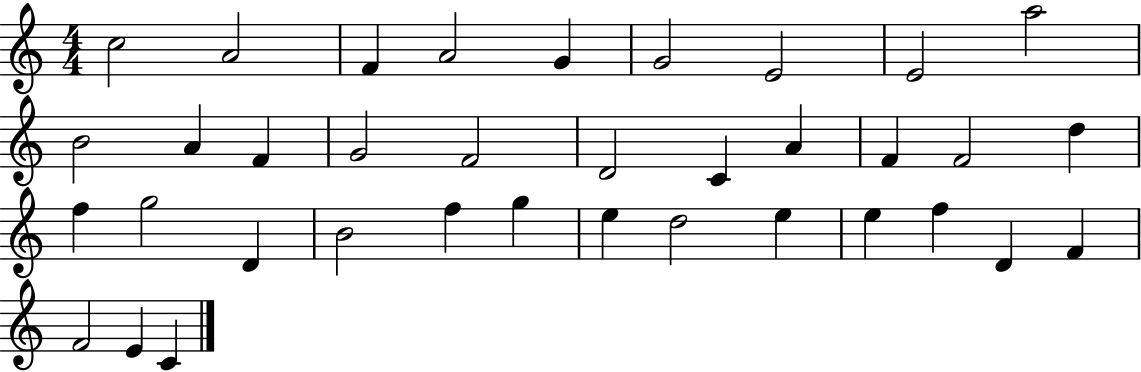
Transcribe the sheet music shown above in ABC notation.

X:1
T:
M:4/4
L:1/8
K:C
c4 A4 | F2 A4 G2 | G4 E4 | E4 a4 |
B4 A2 F2 | G4 F4 | D4 C2 A2 | F2 F4 d2 |
f2 g4 D2 | B4 f2 g2 | e2 d4 e2 | e2 f2 D2 F2 |
F4 E2 C2 |]